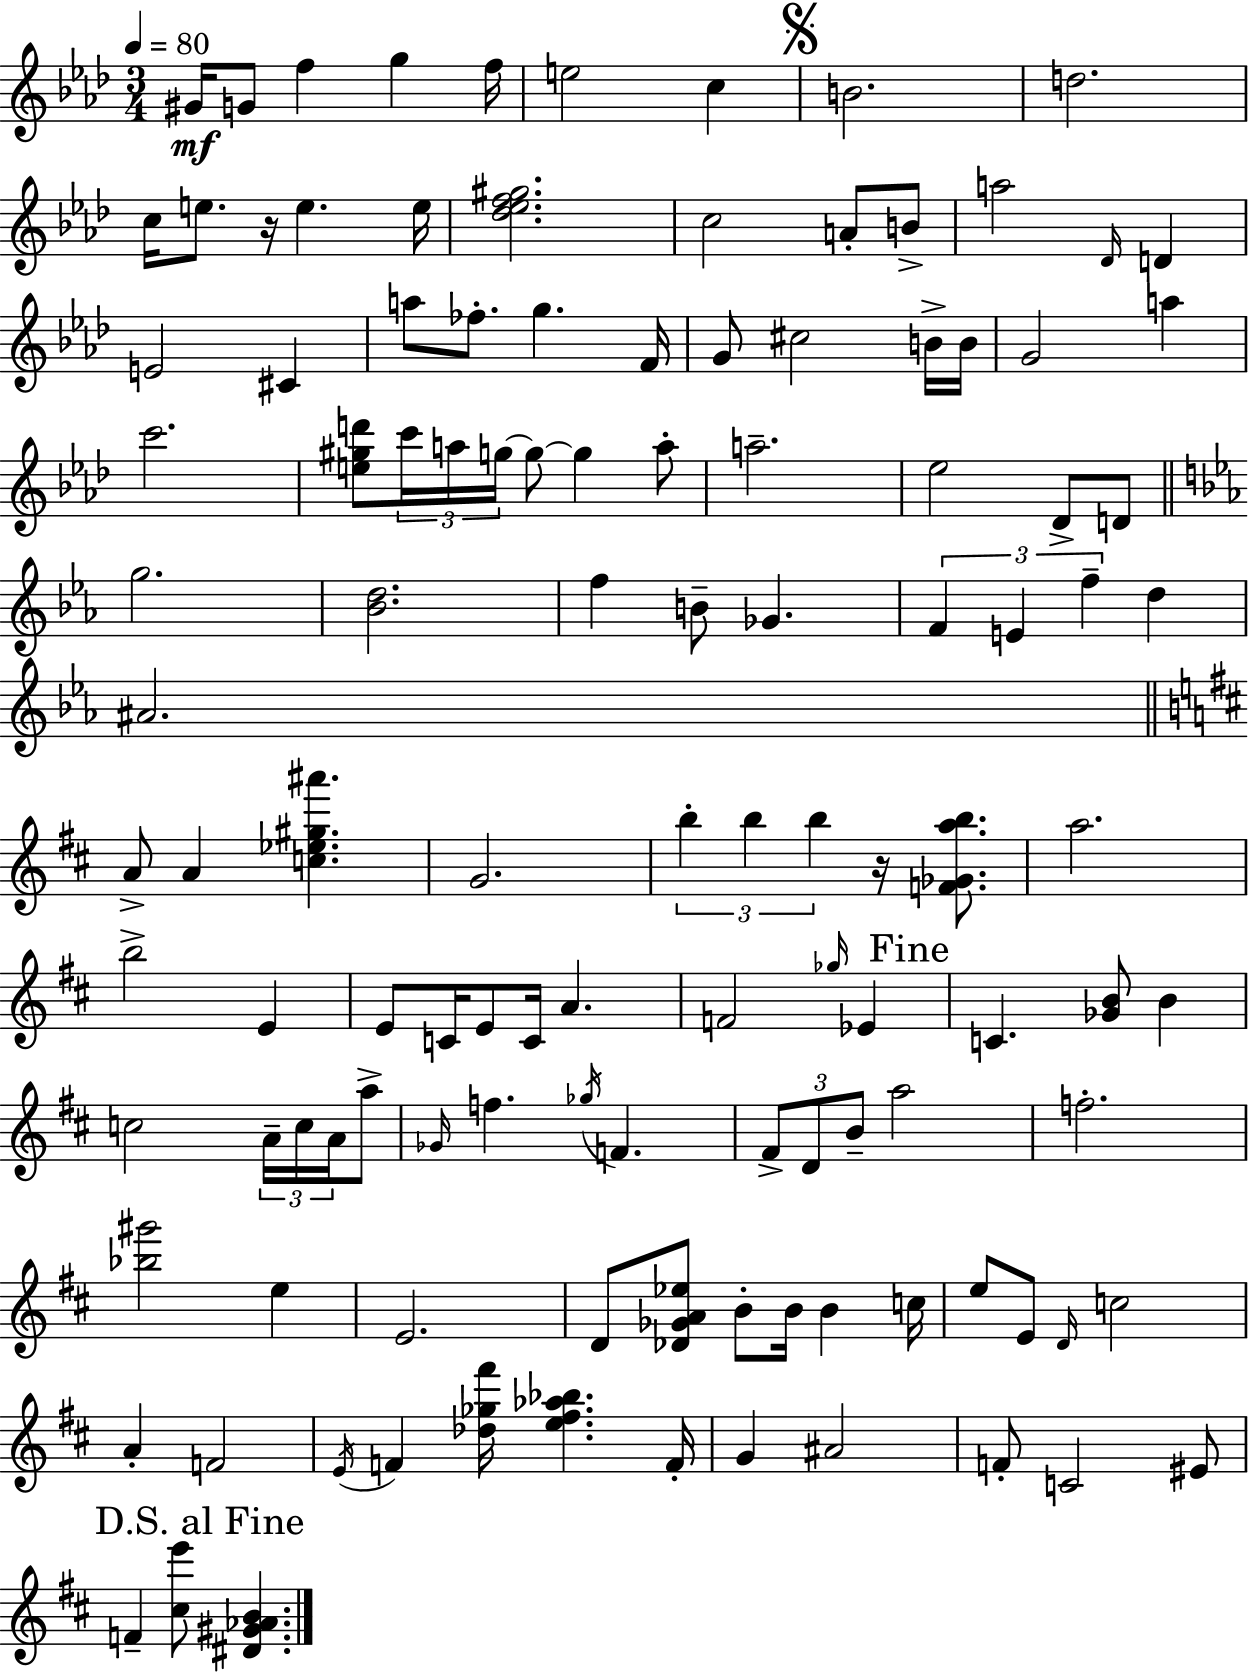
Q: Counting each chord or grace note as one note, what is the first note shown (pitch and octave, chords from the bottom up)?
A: G#4